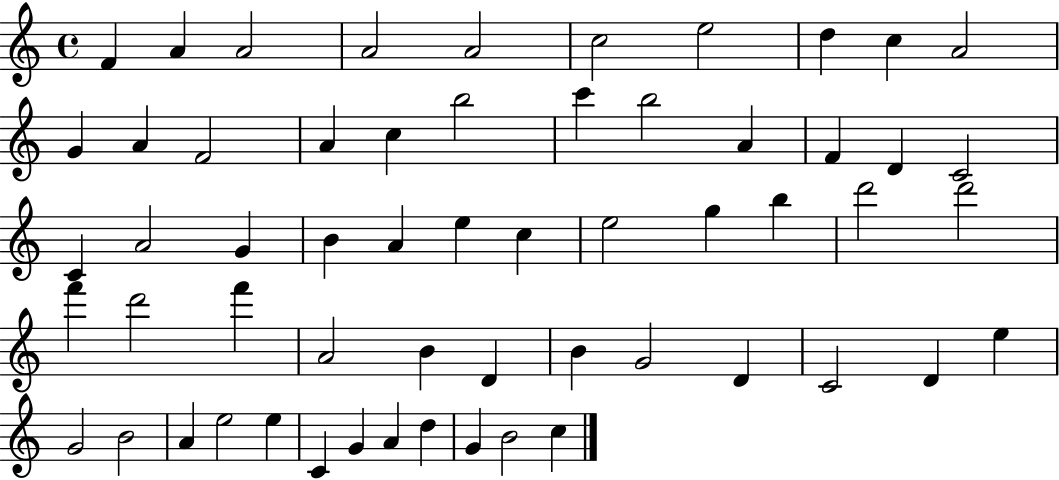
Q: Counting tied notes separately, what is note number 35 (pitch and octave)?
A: F6